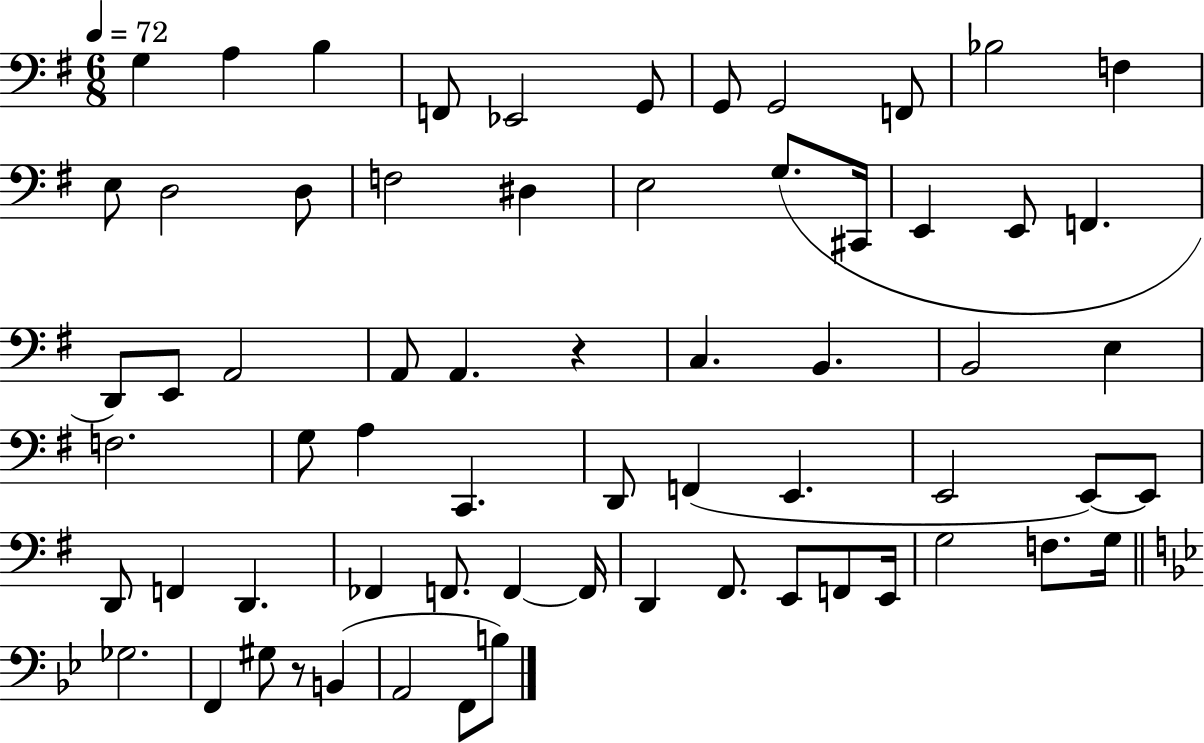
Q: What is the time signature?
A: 6/8